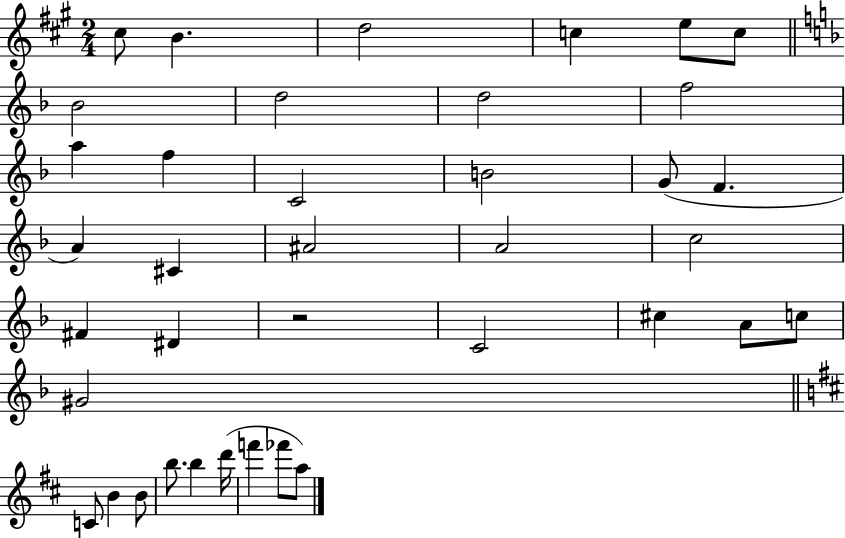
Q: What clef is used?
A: treble